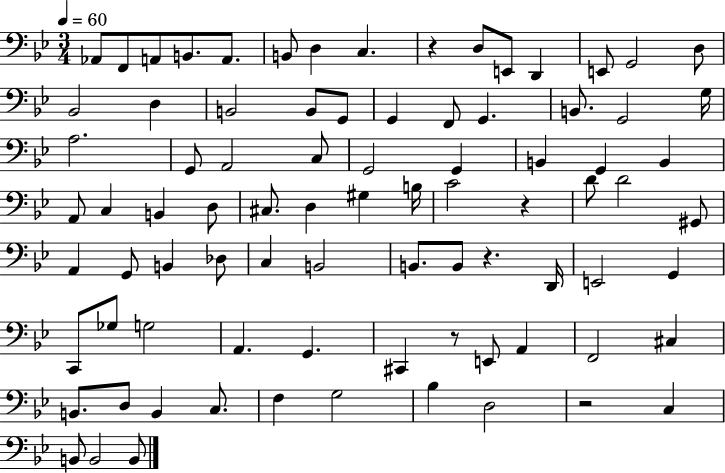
Ab2/e F2/e A2/e B2/e. A2/e. B2/e D3/q C3/q. R/q D3/e E2/e D2/q E2/e G2/h D3/e Bb2/h D3/q B2/h B2/e G2/e G2/q F2/e G2/q. B2/e. G2/h G3/s A3/h. G2/e A2/h C3/e G2/h G2/q B2/q G2/q B2/q A2/e C3/q B2/q D3/e C#3/e. D3/q G#3/q B3/s C4/h R/q D4/e D4/h G#2/e A2/q G2/e B2/q Db3/e C3/q B2/h B2/e. B2/e R/q. D2/s E2/h G2/q C2/e Gb3/e G3/h A2/q. G2/q. C#2/q R/e E2/e A2/q F2/h C#3/q B2/e. D3/e B2/q C3/e. F3/q G3/h Bb3/q D3/h R/h C3/q B2/e B2/h B2/e